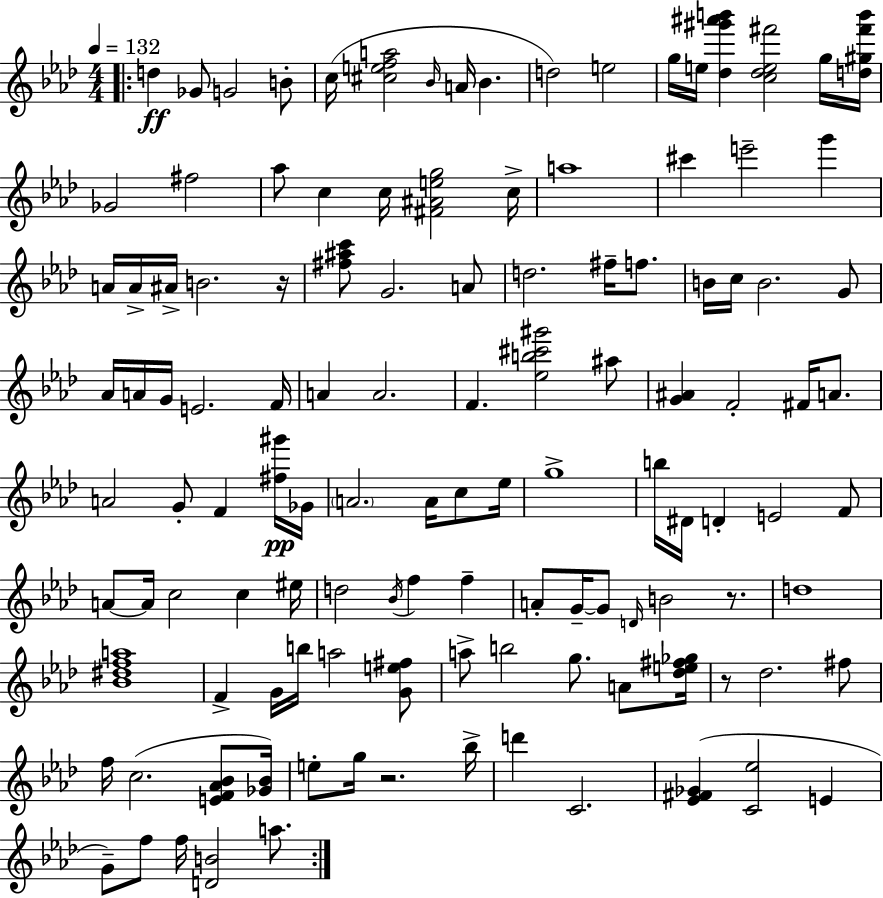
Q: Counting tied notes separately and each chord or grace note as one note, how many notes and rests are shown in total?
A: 120